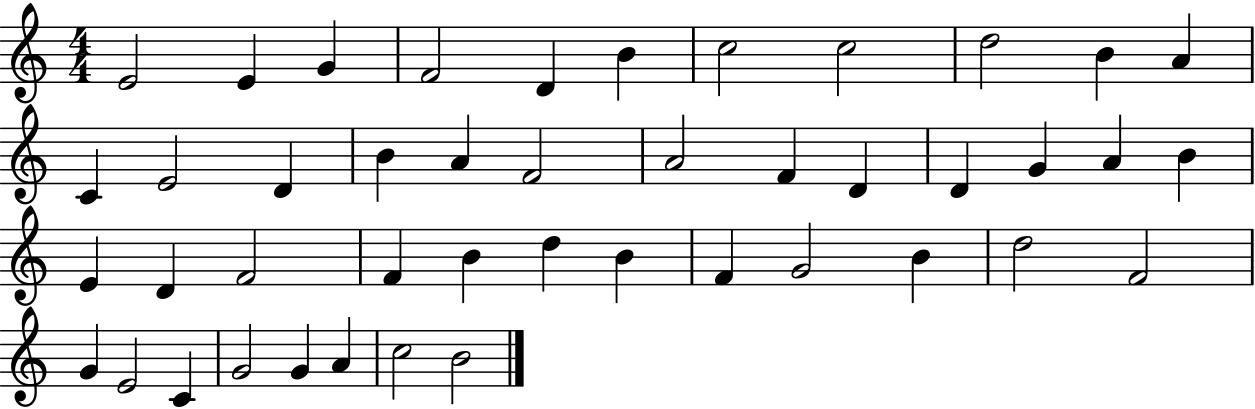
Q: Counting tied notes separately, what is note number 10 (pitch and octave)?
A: B4